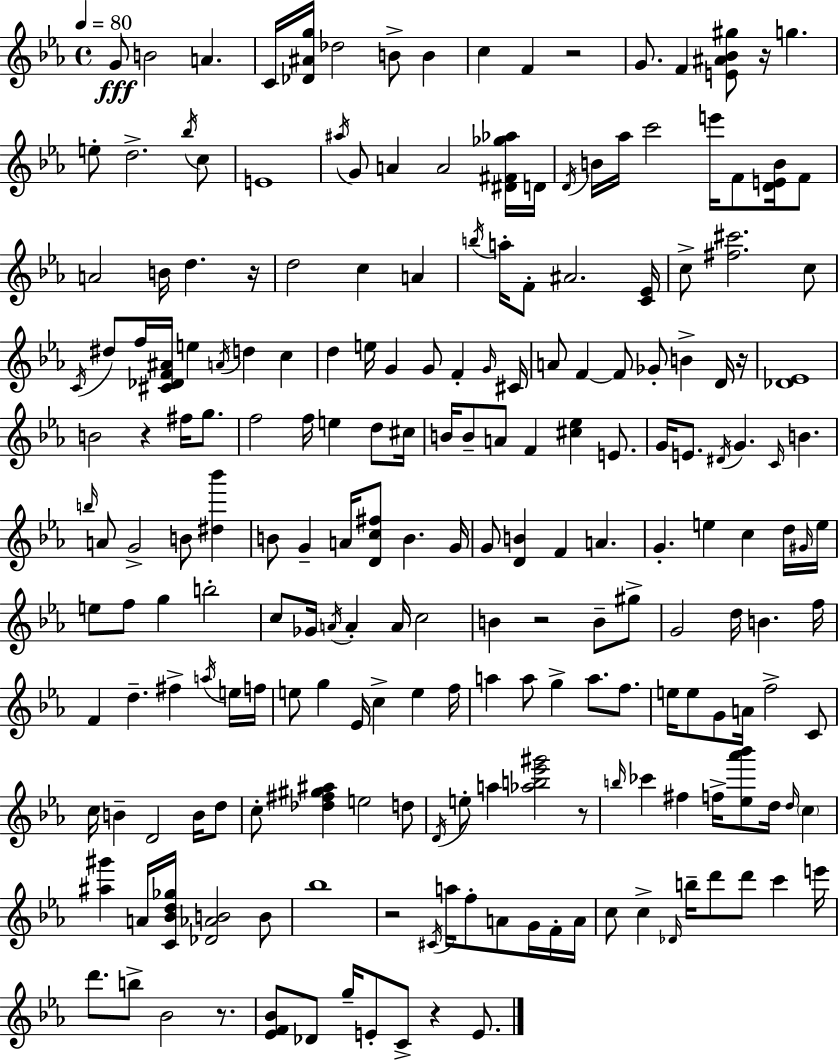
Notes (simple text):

G4/e B4/h A4/q. C4/s [Db4,A#4,G5]/s Db5/h B4/e B4/q C5/q F4/q R/h G4/e. F4/q [E4,A#4,Bb4,G#5]/e R/s G5/q. E5/e D5/h. {Bb5/s} C5/e E4/w {A#5/s} G4/e A4/q A4/h [D#4,F#4,Gb5,Ab5]/s D4/s {D4/s} B4/s Ab5/s C6/h E6/s F4/e [D4,E4,B4]/s F4/e A4/h B4/s D5/q. R/s D5/h C5/q A4/q {B5/s} A5/s F4/e A#4/h. [C4,Eb4]/s C5/e [F#5,C#6]/h. C5/e {C4/s} D#5/e F5/s [C#4,Db4,F4,A#4]/s E5/q {A4/s} D5/q C5/q D5/q E5/s G4/q G4/e F4/q {G4/s} C#4/s A4/e F4/q F4/e Gb4/e B4/q D4/s R/s [Db4,Eb4]/w B4/h R/q F#5/s G5/e. F5/h F5/s E5/q D5/e C#5/s B4/s B4/e A4/e F4/q [C#5,Eb5]/q E4/e. G4/s E4/e. {D#4/s} G4/q. {C4/s} B4/q. {B5/s} A4/e G4/h B4/e [D#5,Bb6]/q B4/e G4/q A4/s [D4,C5,F#5]/e B4/q. G4/s G4/e [D4,B4]/q F4/q A4/q. G4/q. E5/q C5/q D5/s {G#4/s} E5/s E5/e F5/e G5/q B5/h C5/e Gb4/s {A4/s} A4/q A4/s C5/h B4/q R/h B4/e G#5/e G4/h D5/s B4/q. F5/s F4/q D5/q. F#5/q {A5/s} E5/s F5/s E5/e G5/q Eb4/s C5/q E5/q F5/s A5/q A5/e G5/q A5/e. F5/e. E5/s E5/e G4/e A4/s F5/h C4/e C5/s B4/q D4/h B4/s D5/e C5/e [Db5,F#5,G#5,A#5]/q E5/h D5/e {D4/s} E5/e A5/q [Ab5,B5,Eb6,G#6]/h R/e {B5/s} Cb6/q F#5/q F5/s [Eb5,Ab6,Bb6]/e D5/s {D5/s} C5/q [A#5,G#6]/q A4/s [C4,Bb4,D5,Gb5]/s [Db4,Ab4,B4]/h B4/e Bb5/w R/h {C#4/s} A5/s F5/e A4/e G4/s F4/s A4/s C5/e C5/q {Db4/s} B5/s D6/e D6/e C6/q E6/s D6/e. B5/e Bb4/h R/e. [Eb4,F4,Bb4]/e Db4/e G5/s E4/e C4/e R/q E4/e.